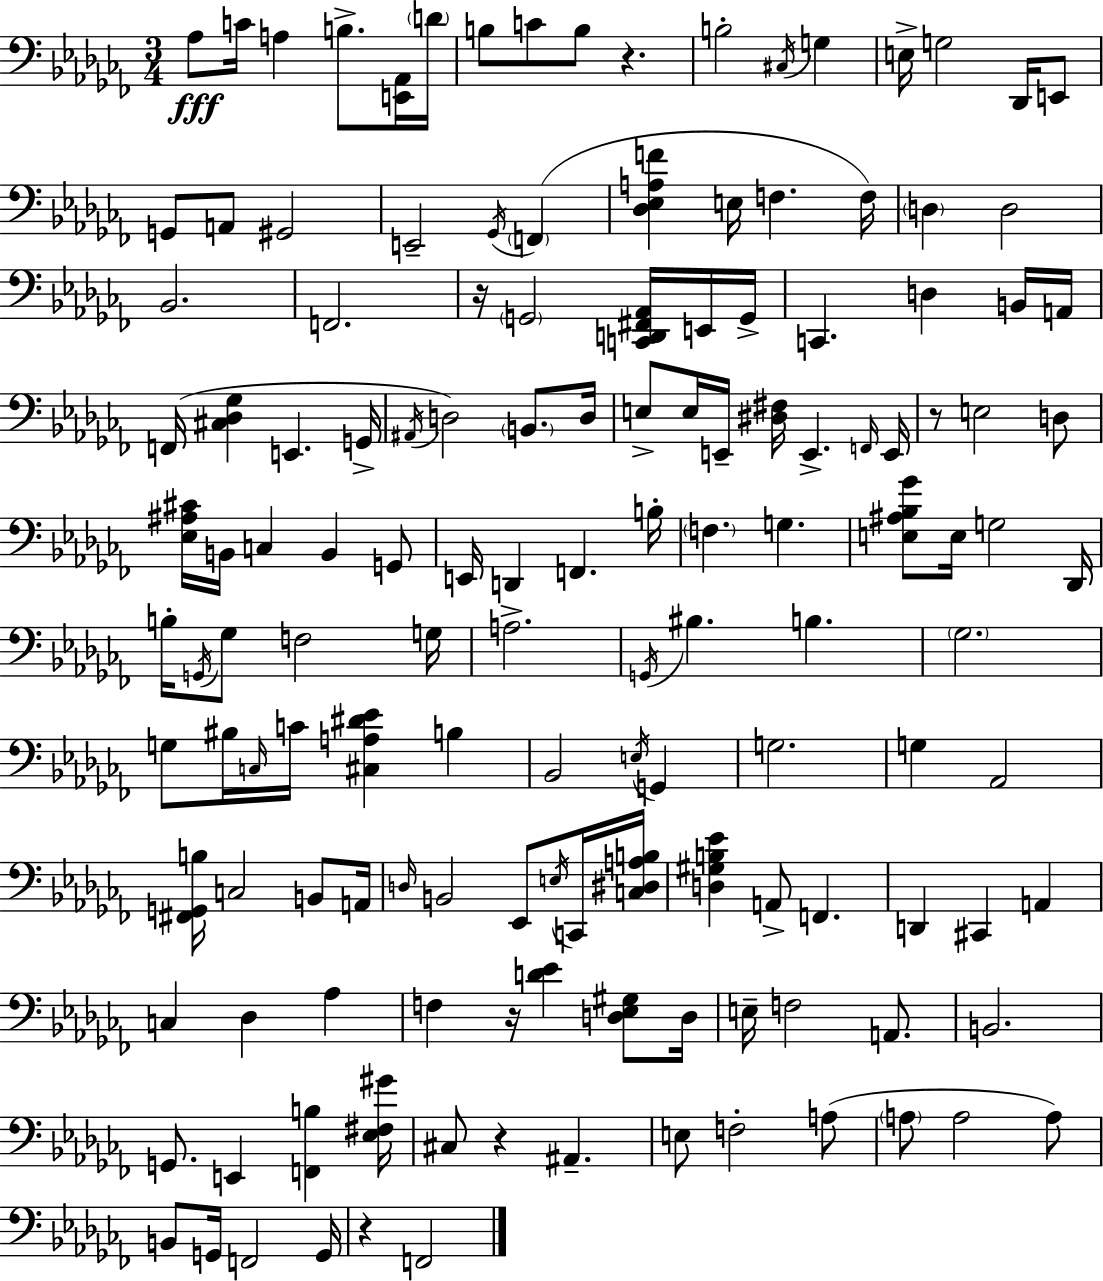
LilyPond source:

{
  \clef bass
  \numericTimeSignature
  \time 3/4
  \key aes \minor
  aes8\fff c'16 a4 b8.-> <e, aes,>16 \parenthesize d'16 | b8 c'8 b8 r4. | b2-. \acciaccatura { cis16 } g4 | e16-> g2 des,16 e,8 | \break g,8 a,8 gis,2 | e,2-- \acciaccatura { ges,16 }( \parenthesize f,4 | <des ees a f'>4 e16 f4. f16) | \parenthesize d4 d2 | \break bes,2. | f,2. | r16 \parenthesize g,2 <c, d, fis, aes,>16 e,16 g,16-> | c,4. d4 b,16 a,16 | \break f,16( <cis des ges>4 e,4. g,16-> | \acciaccatura { ais,16 } d2) \parenthesize b,8. d16 | e8-> e16 e,16-- <dis fis>16 e,4.-> \grace { f,16 } e,16 | r8 e2 d8 | \break <ees ais cis'>16 b,16 c4 b,4 g,8 | e,16 d,4 f,4. b16-. | \parenthesize f4. g4. | <e ais bes ges'>8 e16 g2 des,16 | \break b16-. \acciaccatura { g,16 } ges8 f2 g16 | a2.-> | \acciaccatura { g,16 } bis4. b4. | \parenthesize ges2. | \break g8 bis16 \grace { c16 } c'16 <cis a dis' ees'>4 b4 | bes,2 \acciaccatura { e16 } g,4 | g2. | g4 aes,2 | \break <fis, g, b>16 c2 b,8 a,16 | \grace { d16 } b,2 ees,8 \acciaccatura { e16 } c,16 <c dis a b>16 | <d gis b ees'>4 a,8-> f,4. | d,4 cis,4 a,4 | \break c4 des4 aes4 | f4 r16 <d' ees'>4 <d ees gis>8 d16 | e16-- f2 a,8. | b,2. | \break g,8. e,4 <f, b>4 <ees fis gis'>16 | cis8 r4 ais,4.-- | e8 f2-. a8( | \parenthesize a8 a2 a8) | \break b,8 g,16 f,2 g,16 | r4 f,2 | \bar "|."
}